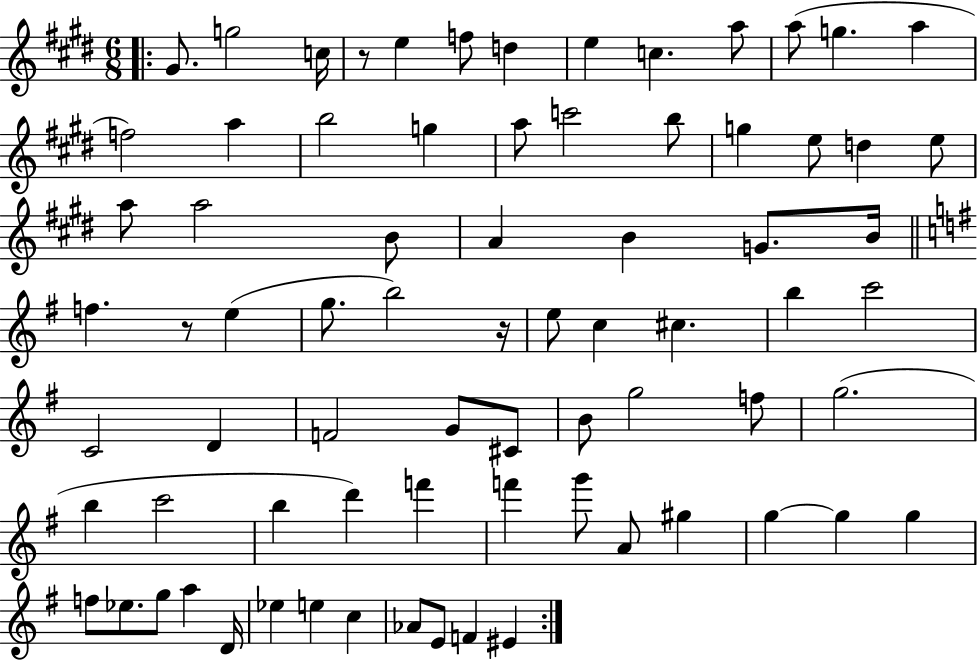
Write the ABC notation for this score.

X:1
T:
M:6/8
L:1/8
K:E
|: G3/2 =g4 =c/2 | z e2 =f =d2 | e2 =c3 a | (a =g3 a2 |
=f4) a2 | b4 =g2 | a =c'4 b | =g2 e =d2 e |
a a4 B | A2 B2 =G3/2 B/2 ||
K:G
=f3 z (e2 | g3/2 b4) z/2 | e c2 ^c3 | b2 c'4 |
C4 D2 | =F4 G ^C | B g4 =f | (g6 |
b2 c'4 | b2 d'2) =f'2 | =f'2 g' A ^g2 | g2- g2 g2 |
=f _e3/2 g a2 D/2 | _e2 =e2 c2 | _A E =F2 ^E2 :|